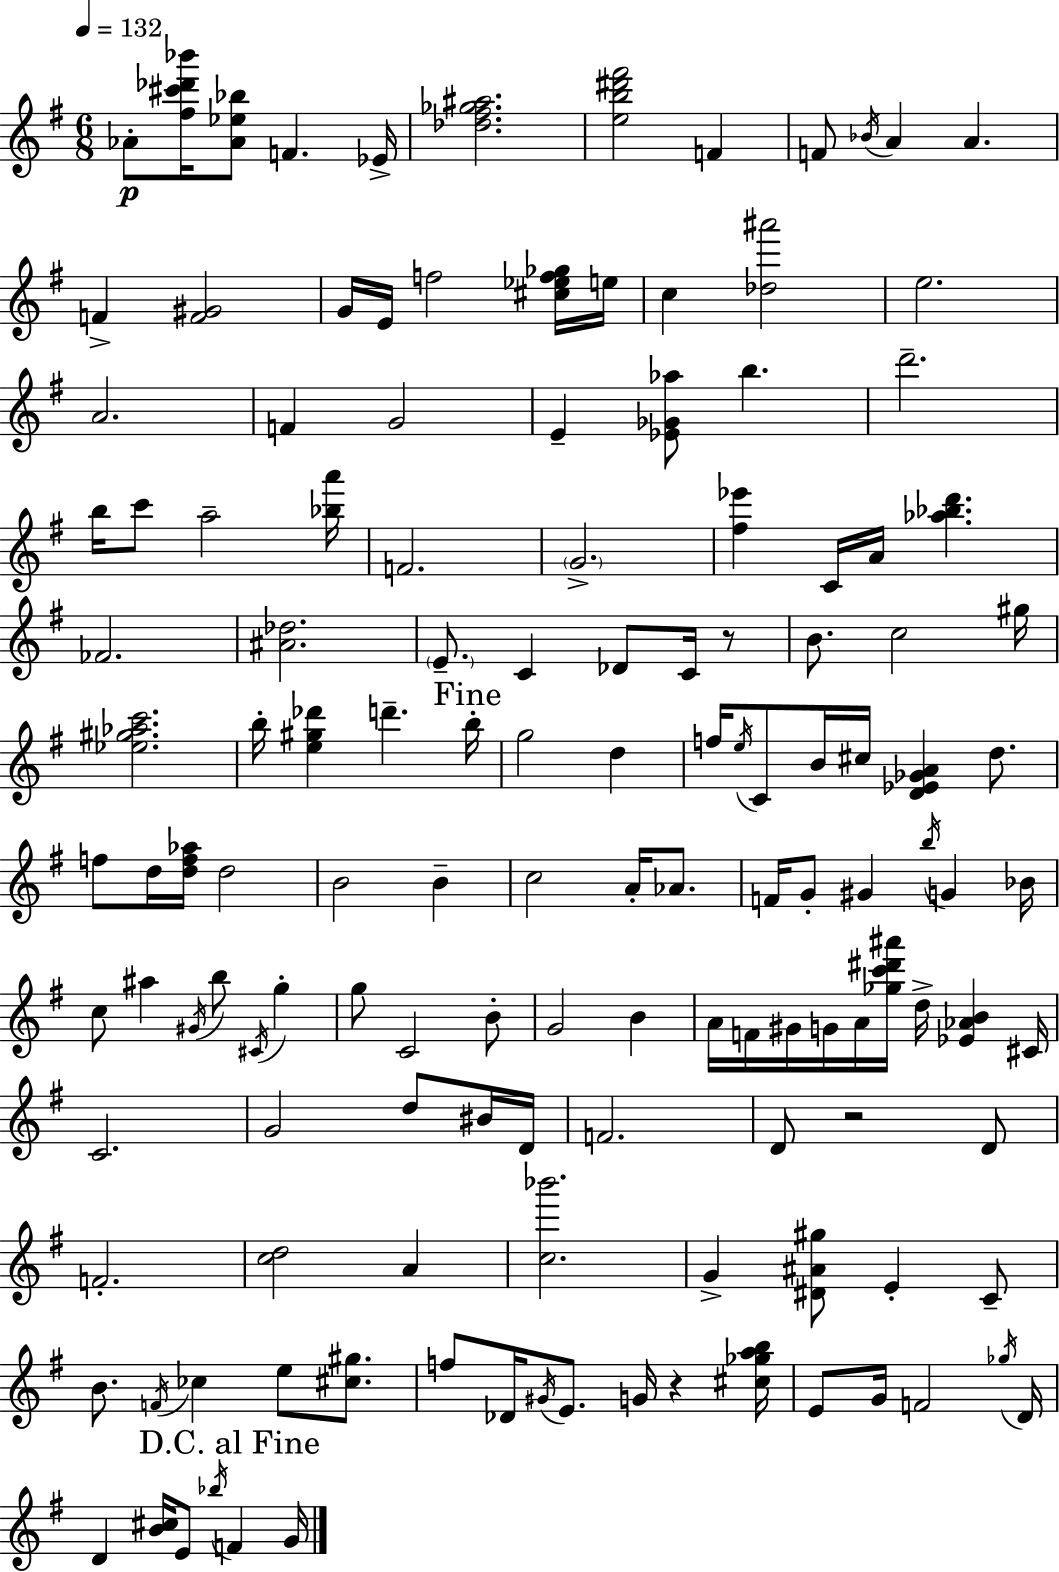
X:1
T:
M:6/8
L:1/8
Q:1/4=132
K:Em
!p!._A [f^c'_d'_b']/2 [_A_e_b] =F3 !accent!_E/2 | [_df_g^a]6 | [eb^d'f']4 =F2 | =F {/_B/2} A2 A3 |
!accent!=F2 [=F^G]4 | G/2 E/2 =f4 [^c_e=f_g]/2 =e/2 | c2 [_d^a']4 | e6 |
A6 | =F2 G4 | !tenuto!E2 [_E_G_a] b3 | !tenuto!d'6 |
b/2 c' !tenuto!a4 [_ba']/2 | =F6 | !accent!G6 | [f_e']2 C/2 A/2 [_a_bd']3 |
_F6 | [^A_d]6 | !tenuto!E3/2 C2 _D C/2 z | B3/2 c4 ^g/2 |
[_e^g_ac']6 | .b/2 [e^g_d']2 !tenuto!=d'3 .b/2 "^Fine"| g4 d2 | =f/2 {/e/2} C B/2 ^c/2 [D_E_GA]2 d3/2 |
=f d/2 [d=f_a]/2 d4 | B4 !tenuto!B2 | c4 .A/2 _A3/2 | =F/2 .G ^G2 {/b/2} =G2 _B/2 |
c ^a2 {/^G/2} b {/^C/2} .=g2 | g C4 .B | G4 B2 | A/2 =F/2 ^G/2 =G/2 A/2 [_gc'^d'^a']/2 !accent!=d/2 [_E_AB]2 ^C/2 |
C6 | G4 d ^B/2 D/2 | =F6 | D z4 D |
.=F6 | [cd]4 A2 | [c_b']6 | !accent!G2 [^D^A^g] .E2 !tenuto!C |
B3/2 {/=F/2} _c2 e [^c^g]3/2 | =f _D/2 {/^G/2} E3/2 =G/2 z2 [^c_gab]/2 | E G/2 =F4 {/_g/2} D/2 | D2 [B^c]/2 E {/_b/2} =F2 G/2 "^D.C. al Fine"|]